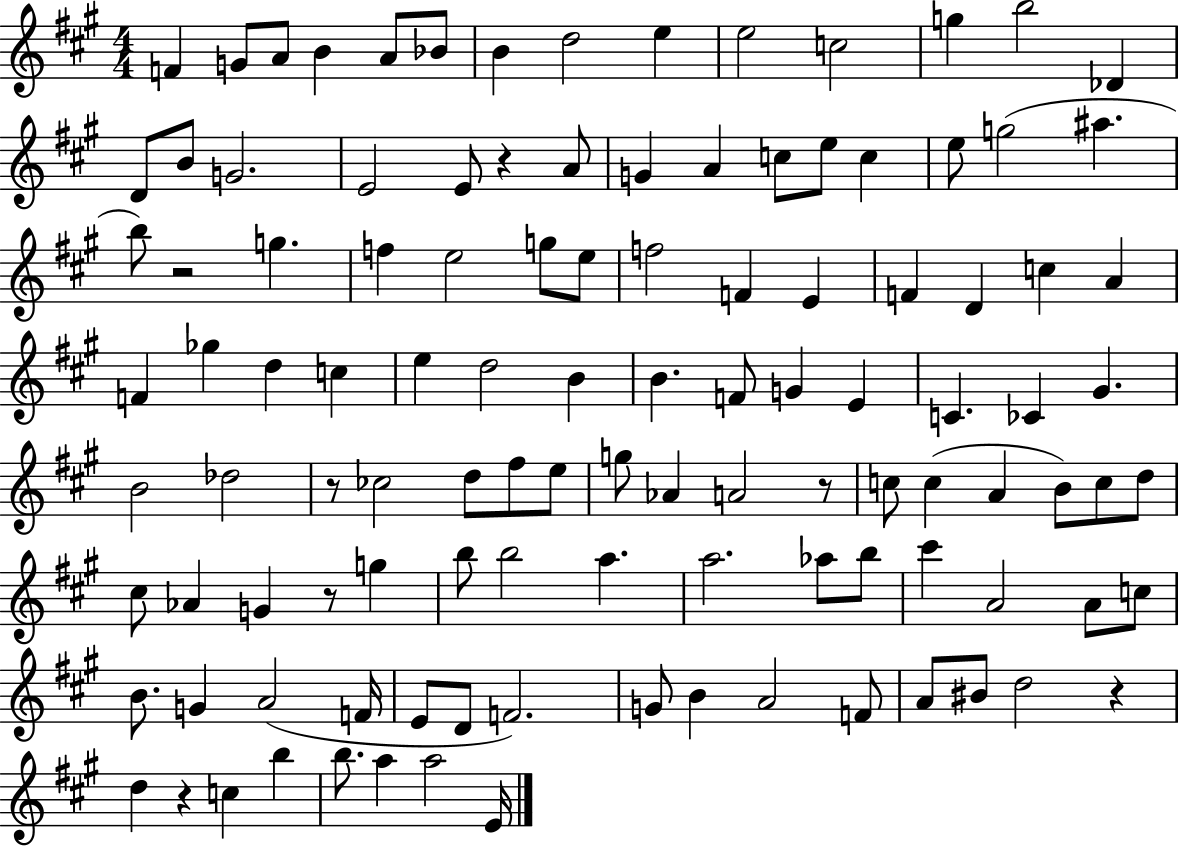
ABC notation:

X:1
T:
M:4/4
L:1/8
K:A
=F2 =G A B2 A _B | B2 d4 e2 | e4 =c4 | =g2 b4 _D2 |
D B =G6 | E4 E z2 A | =G2 A2 =c e =c2 | e (=g4 ^a3 |
b) z4 =g3 | =f2 e4 =g e | =f4 =F2 E2 | =F2 D2 =c2 A2 |
=F2 _g2 d2 =c2 | e2 d4 B2 | B3 =F =G2 E2 | =C3 _C2 G3 |
B4 _d4 | z _c4 d f e | =g _A2 =A4 z | =c (=c2 A2 B) =c d |
c _A2 =G2 z =g2 | b b4 a3 | a6 _a b | c'2 A4 A =c |
B3/2 =G2 (A4 =F/2 | E D =F6) | =G B2 A4 =F | A ^B d4 z2 |
d2 z2 =c2 b2 | b3/2 a2 a4 E/2 |]